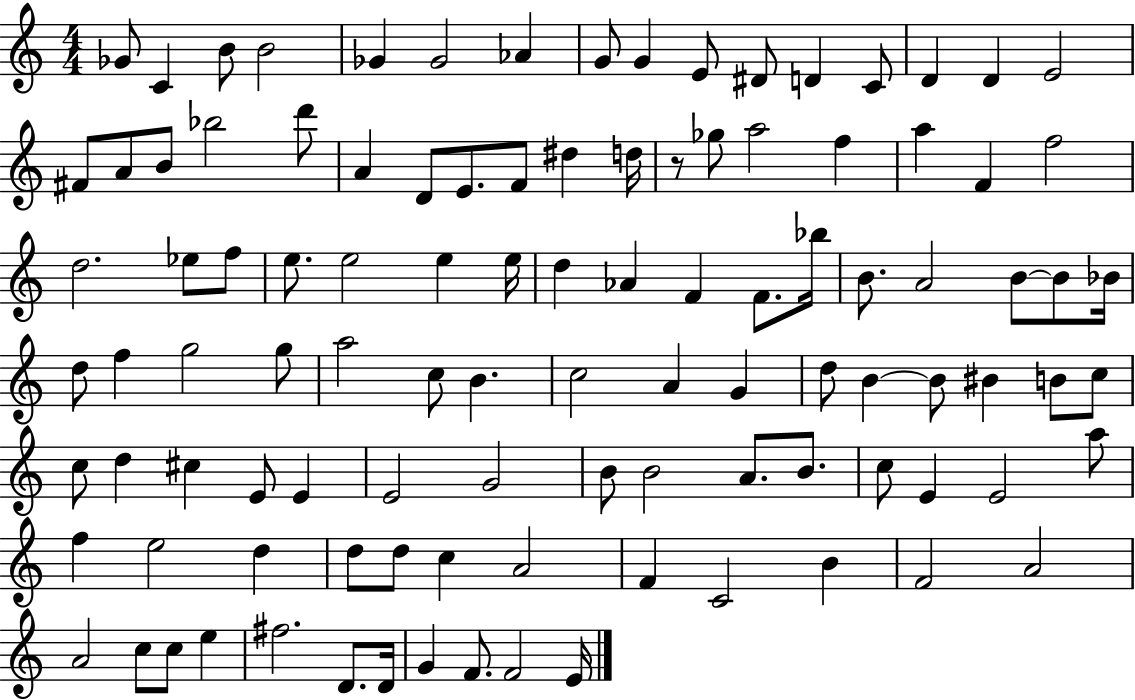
Gb4/e C4/q B4/e B4/h Gb4/q Gb4/h Ab4/q G4/e G4/q E4/e D#4/e D4/q C4/e D4/q D4/q E4/h F#4/e A4/e B4/e Bb5/h D6/e A4/q D4/e E4/e. F4/e D#5/q D5/s R/e Gb5/e A5/h F5/q A5/q F4/q F5/h D5/h. Eb5/e F5/e E5/e. E5/h E5/q E5/s D5/q Ab4/q F4/q F4/e. Bb5/s B4/e. A4/h B4/e B4/e Bb4/s D5/e F5/q G5/h G5/e A5/h C5/e B4/q. C5/h A4/q G4/q D5/e B4/q B4/e B#4/q B4/e C5/e C5/e D5/q C#5/q E4/e E4/q E4/h G4/h B4/e B4/h A4/e. B4/e. C5/e E4/q E4/h A5/e F5/q E5/h D5/q D5/e D5/e C5/q A4/h F4/q C4/h B4/q F4/h A4/h A4/h C5/e C5/e E5/q F#5/h. D4/e. D4/s G4/q F4/e. F4/h E4/s